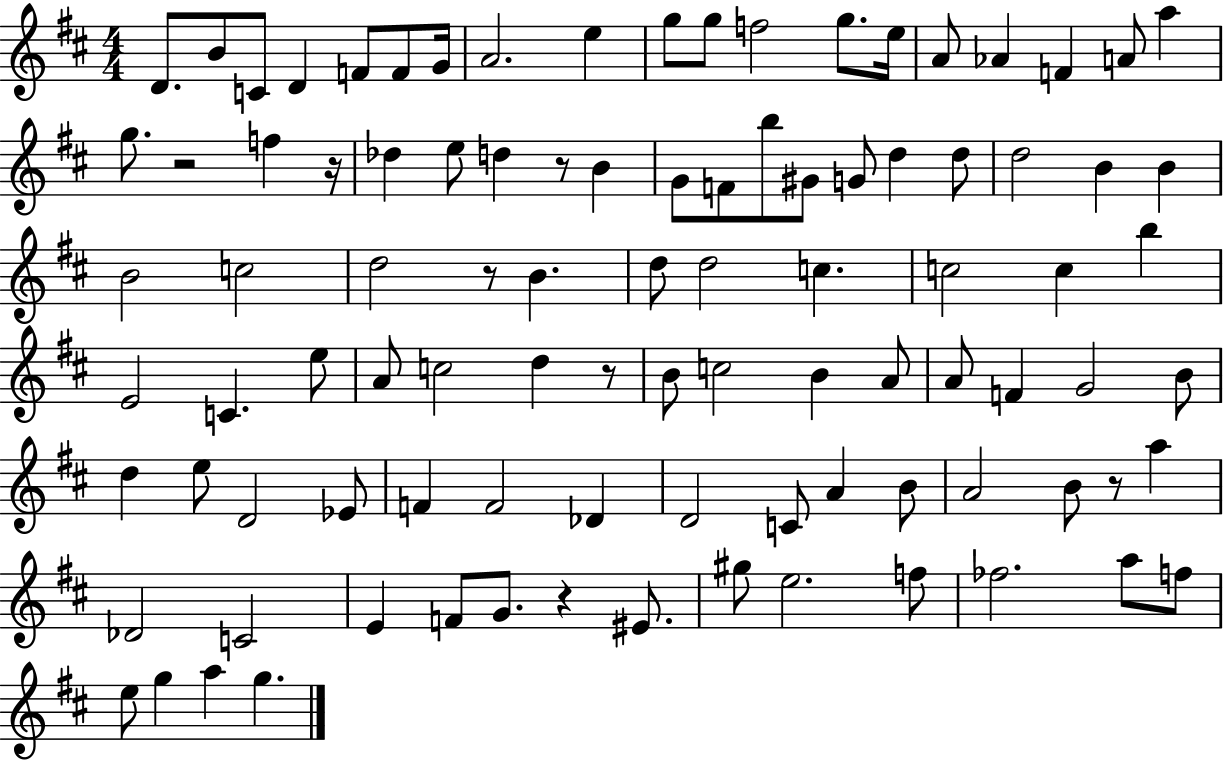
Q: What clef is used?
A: treble